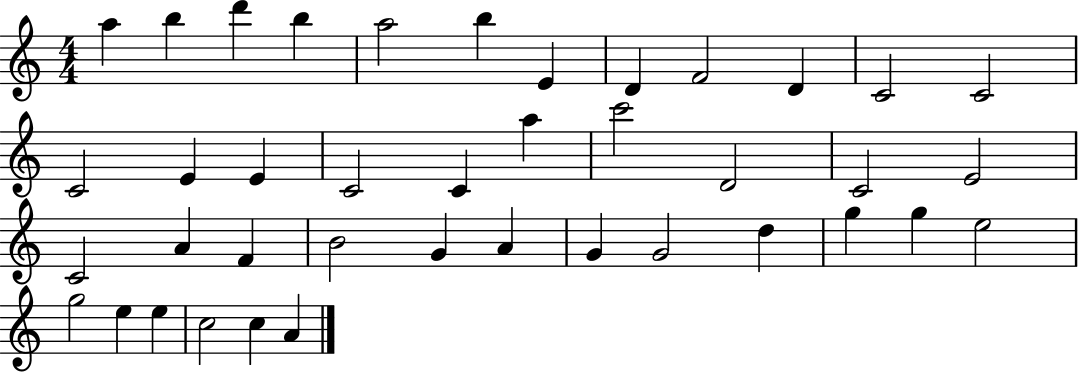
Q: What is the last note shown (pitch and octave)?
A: A4